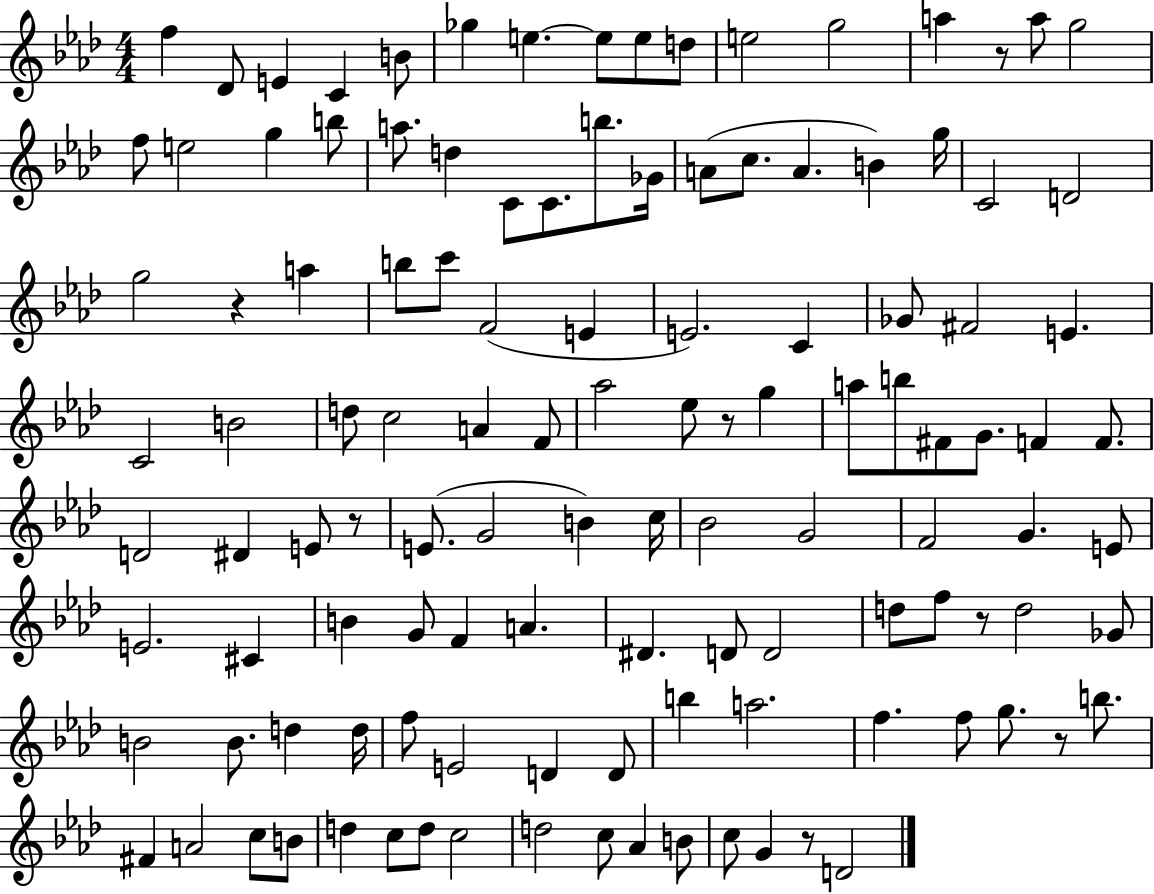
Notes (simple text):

F5/q Db4/e E4/q C4/q B4/e Gb5/q E5/q. E5/e E5/e D5/e E5/h G5/h A5/q R/e A5/e G5/h F5/e E5/h G5/q B5/e A5/e. D5/q C4/e C4/e. B5/e. Gb4/s A4/e C5/e. A4/q. B4/q G5/s C4/h D4/h G5/h R/q A5/q B5/e C6/e F4/h E4/q E4/h. C4/q Gb4/e F#4/h E4/q. C4/h B4/h D5/e C5/h A4/q F4/e Ab5/h Eb5/e R/e G5/q A5/e B5/e F#4/e G4/e. F4/q F4/e. D4/h D#4/q E4/e R/e E4/e. G4/h B4/q C5/s Bb4/h G4/h F4/h G4/q. E4/e E4/h. C#4/q B4/q G4/e F4/q A4/q. D#4/q. D4/e D4/h D5/e F5/e R/e D5/h Gb4/e B4/h B4/e. D5/q D5/s F5/e E4/h D4/q D4/e B5/q A5/h. F5/q. F5/e G5/e. R/e B5/e. F#4/q A4/h C5/e B4/e D5/q C5/e D5/e C5/h D5/h C5/e Ab4/q B4/e C5/e G4/q R/e D4/h